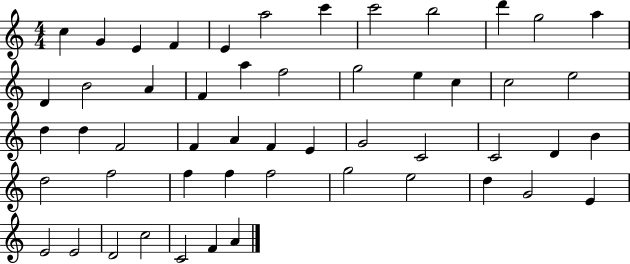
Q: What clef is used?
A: treble